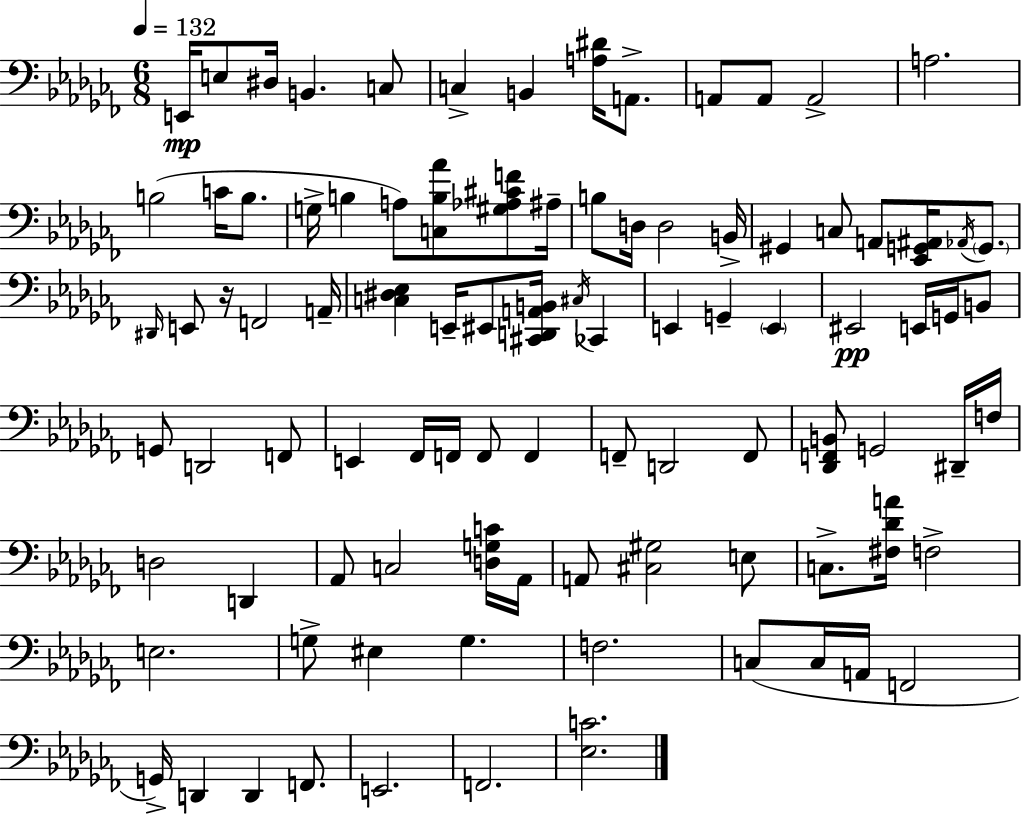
{
  \clef bass
  \numericTimeSignature
  \time 6/8
  \key aes \minor
  \tempo 4 = 132
  e,16\mp e8 dis16 b,4. c8 | c4-> b,4 <a dis'>16 a,8.-> | a,8 a,8 a,2-> | a2. | \break b2( c'16 b8. | g16-> b4 a8) <c b aes'>8 <gis aes cis' f'>8 ais16-- | b8 d16 d2 b,16-> | gis,4 c8 a,8 <ees, g, ais,>16 \acciaccatura { aes,16 } \parenthesize g,8. | \break \grace { dis,16 } e,8 r16 f,2 a,16-- | <c dis ees>4 e,16-- eis,8 <cis, d, a, b,>16 \acciaccatura { cis16 } ces,4 | e,4 g,4-- \parenthesize e,4 | eis,2\pp e,16 g,16 b,8 | \break g,8 d,2 f,8 | e,4 fes,16 f,16 f,8 f,4 | f,8-- d,2 f,8 | <des, f, b,>8 g,2 dis,16-- f16 | \break d2 d,4 | aes,8 c2 <d g c'>16 aes,16 | a,8 <cis gis>2 e8 | c8.-> <fis des' a'>16 f2-> | \break e2. | g8-> eis4 g4. | f2. | c8( c16 a,16 f,2 | \break g,16->) d,4 d,4 f,8. | e,2. | f,2. | <ees c'>2. | \break \bar "|."
}